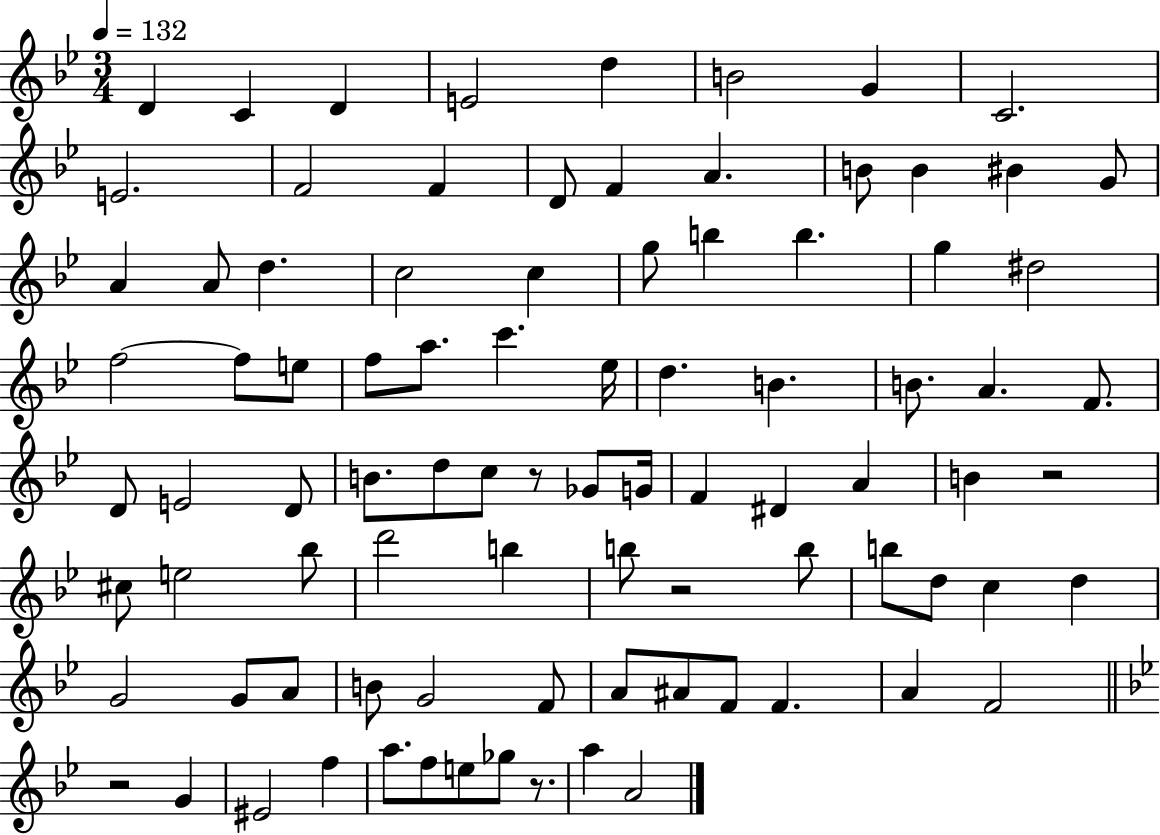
{
  \clef treble
  \numericTimeSignature
  \time 3/4
  \key bes \major
  \tempo 4 = 132
  d'4 c'4 d'4 | e'2 d''4 | b'2 g'4 | c'2. | \break e'2. | f'2 f'4 | d'8 f'4 a'4. | b'8 b'4 bis'4 g'8 | \break a'4 a'8 d''4. | c''2 c''4 | g''8 b''4 b''4. | g''4 dis''2 | \break f''2~ f''8 e''8 | f''8 a''8. c'''4. ees''16 | d''4. b'4. | b'8. a'4. f'8. | \break d'8 e'2 d'8 | b'8. d''8 c''8 r8 ges'8 g'16 | f'4 dis'4 a'4 | b'4 r2 | \break cis''8 e''2 bes''8 | d'''2 b''4 | b''8 r2 b''8 | b''8 d''8 c''4 d''4 | \break g'2 g'8 a'8 | b'8 g'2 f'8 | a'8 ais'8 f'8 f'4. | a'4 f'2 | \break \bar "||" \break \key g \minor r2 g'4 | eis'2 f''4 | a''8. f''8 e''8 ges''8 r8. | a''4 a'2 | \break \bar "|."
}